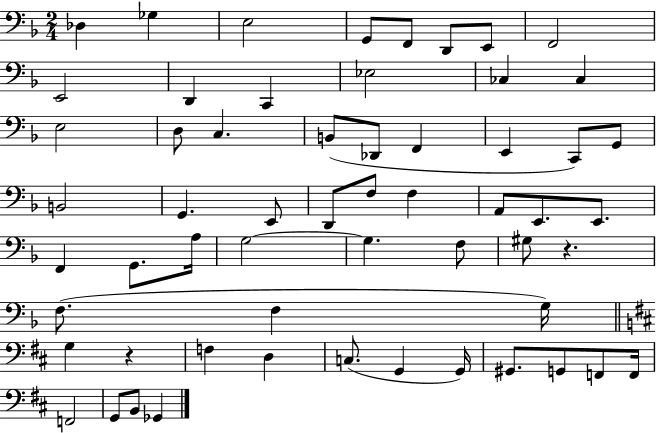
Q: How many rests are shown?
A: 2